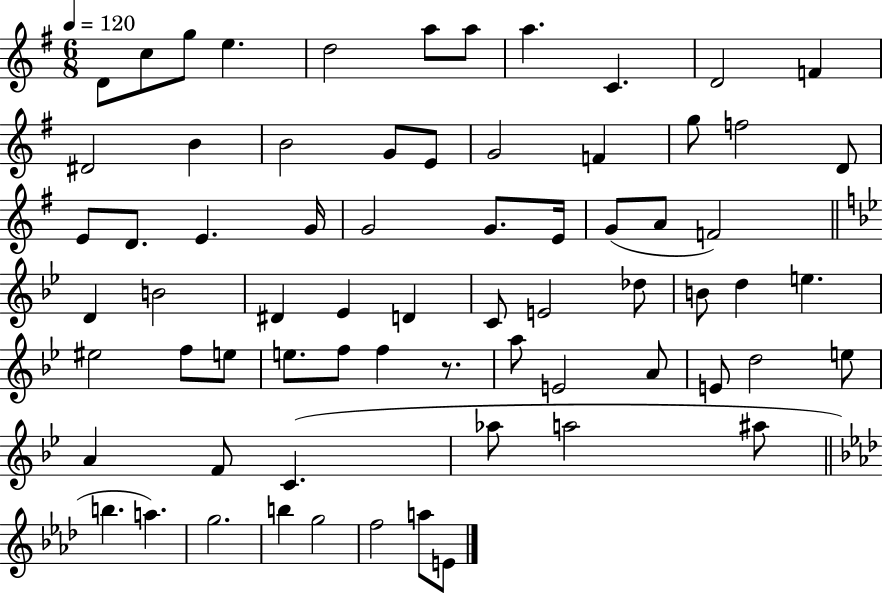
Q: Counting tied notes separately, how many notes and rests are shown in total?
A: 69